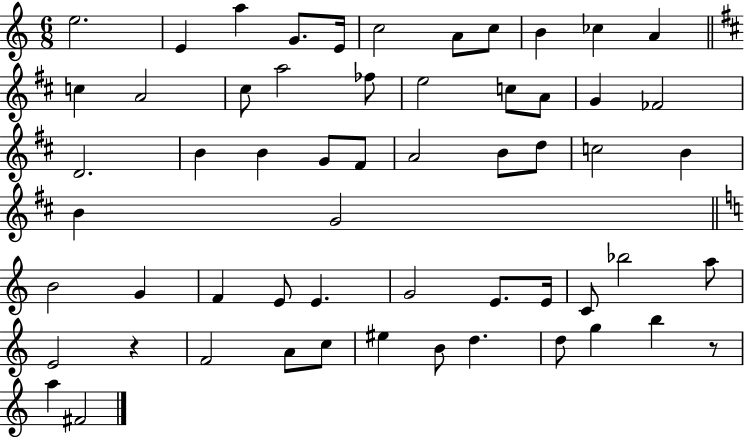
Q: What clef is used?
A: treble